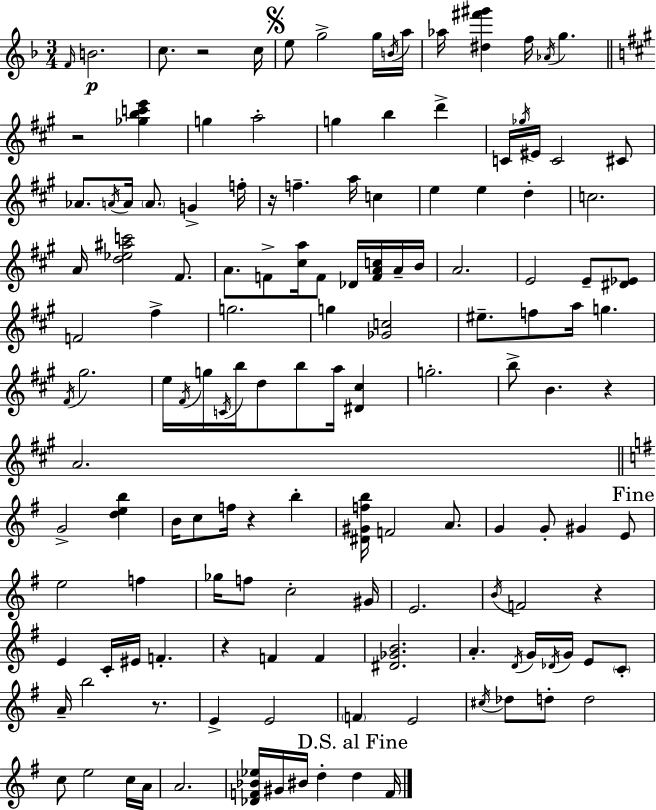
X:1
T:
M:3/4
L:1/8
K:Dm
{F/2} !p!=B6 | c3/2 z4 c/2 !segno!| e !accent!g4 g/2 {/=B/2} a/2 | _a/2 [^d^f'^g']2 =f/2 {/_A/2} =g3 ||
K:A
z4 [_gb=c'e']2 | =g2 .a4 | =g2 b2 !accent!d'2 | =C/2 {/_g/2} ^E/2 =C4 ^C |
_A3/2 {/=A/2} =A/2 =A3/2 !accent!=G2 .=f/2 | z/2 !tenuto!=f3 a/2 =c2 | e2 e2 .d2 | =c6 |
A/2 [d_e^a=c']4 F3/2 | A3/2 !accent!=F [ca]/2 =F _D/2 [=FA=c]/2 !tenuto!A/2 B/2 | A6 | E4 !tenuto!E [^D_E] |
=F4 !accent!^f2 | =g6 | =g2 [_G=c]4 | !tenuto!^e3/2 =f a/2 =g3 |
{/F/2} g6 | e/2 {/F/2} =g/2 {/=C/2} b/2 d b a/2 [^D^c]2 | .=g6 | !accent!b B3 z2 |
A6 ||
K:Em
!accent!G4 [deb]2 | B/2 c =f/2 z2 .b2 | [^D^G=fb]/2 =F4 A3/2 | G2 .G ^G2 E "^Fine"|
e4 =f2 | _g/2 =f .c4 ^G/2 | E6 | {/B/2} =F4 z2 |
E2 .C/2 ^E/2 .=F3 | z2 =F2 =F2 | [^D_GB]6 | .A3 {/D/2} G/2 {/_D/2} G/2 E .C |
!tenuto!A/2 b4 z3/2 | !accent!E2 E4 | =F2 E4 | {/^c/2} _d .=d =d4 |
c e4 c/2 A/2 | A6 | [_D=F_B_e]/2 ^G/2 ^B/2 .=d2 =d2 =F/2 "^D.S. al Fine"|]